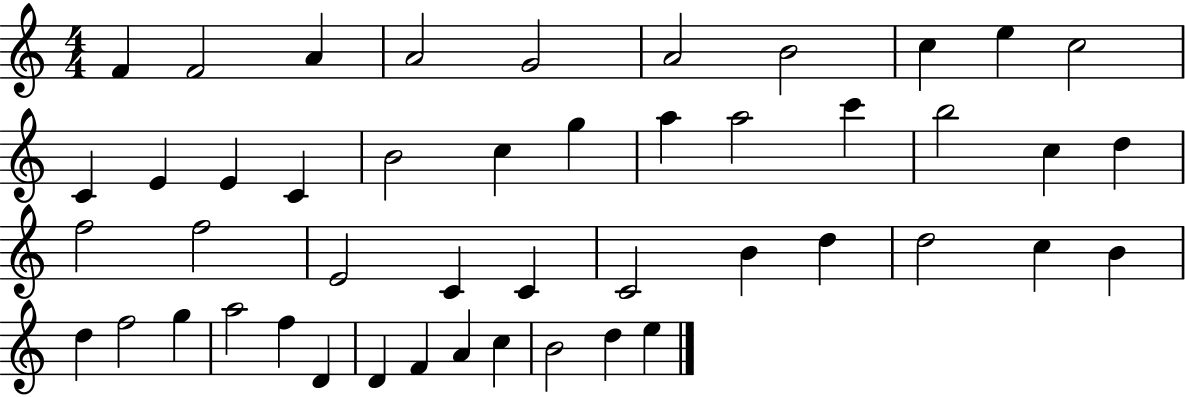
{
  \clef treble
  \numericTimeSignature
  \time 4/4
  \key c \major
  f'4 f'2 a'4 | a'2 g'2 | a'2 b'2 | c''4 e''4 c''2 | \break c'4 e'4 e'4 c'4 | b'2 c''4 g''4 | a''4 a''2 c'''4 | b''2 c''4 d''4 | \break f''2 f''2 | e'2 c'4 c'4 | c'2 b'4 d''4 | d''2 c''4 b'4 | \break d''4 f''2 g''4 | a''2 f''4 d'4 | d'4 f'4 a'4 c''4 | b'2 d''4 e''4 | \break \bar "|."
}